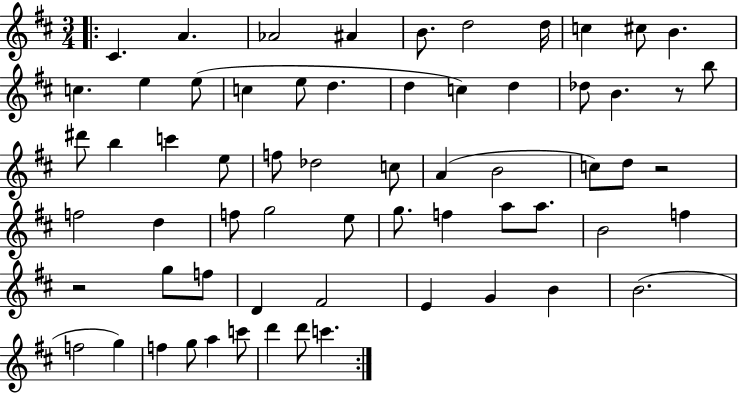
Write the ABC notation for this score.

X:1
T:
M:3/4
L:1/8
K:D
|: C3 A3 | _A4 ^A2 | B3/2 d4 d/2 | =c2 ^c B3 |
=c3 e2 (e | =c2 e d3 | d2 =c2) d2 | _d B3 z b |
^d' b2 =c'2 e | =f _d4 =c | (A2 B4 | =c) d z4 |
=f4 d2 | =f g4 e | g3/2 =f2 a a3/2 | B4 =f2 |
z4 g =f | D2 F4 | E2 G2 B2 | (B6 |
=f4 g2) | =f2 g a2 =c' | d'2 d' =c'3 :|